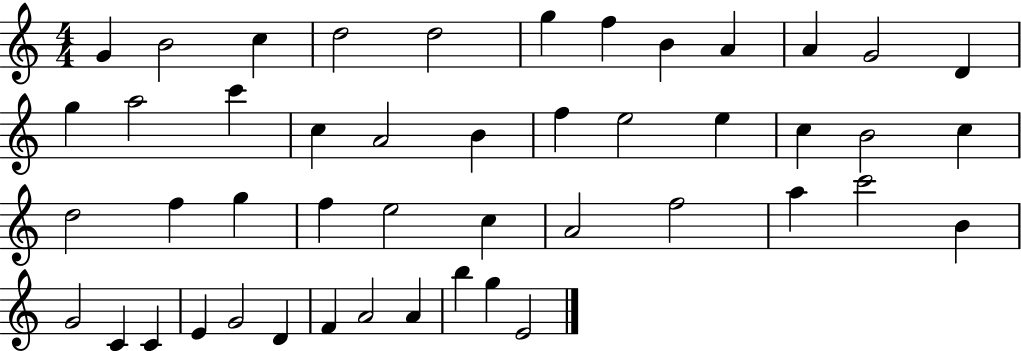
G4/q B4/h C5/q D5/h D5/h G5/q F5/q B4/q A4/q A4/q G4/h D4/q G5/q A5/h C6/q C5/q A4/h B4/q F5/q E5/h E5/q C5/q B4/h C5/q D5/h F5/q G5/q F5/q E5/h C5/q A4/h F5/h A5/q C6/h B4/q G4/h C4/q C4/q E4/q G4/h D4/q F4/q A4/h A4/q B5/q G5/q E4/h